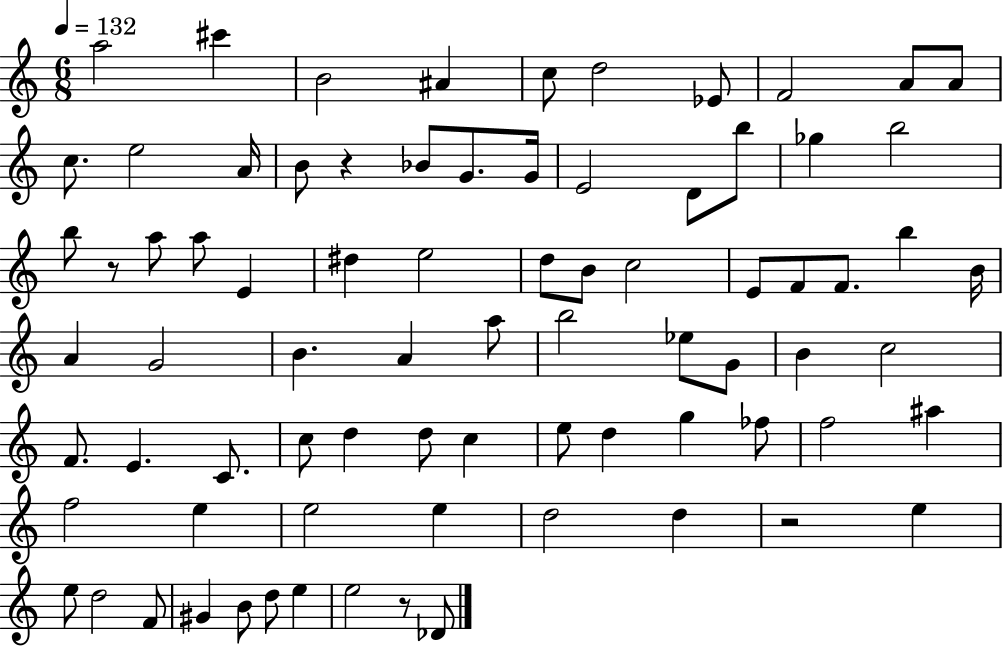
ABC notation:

X:1
T:
M:6/8
L:1/8
Q:1/4=132
K:C
a4 ^c'2 | B4 ^A2 | c d4 _E | F4 A A |
c3/2 e4 A/2 | B z2 _B G3/2 G/2 | E4 D b | _g2 b4 |
b z a a E2 | ^d2 e4 | d B c4 | E F F3/2 b2 B/2 |
A2 G4 | B3 A2 a | b4 _e G | B2 c4 |
F3/2 E3 C3/2 | c d2 d c2 | e d2 g2 _f | f4 ^a2 |
f4 e2 | e4 e2 | d4 d2 | z4 e2 |
e d4 F | ^G2 B d e2 | e4 z _D |]